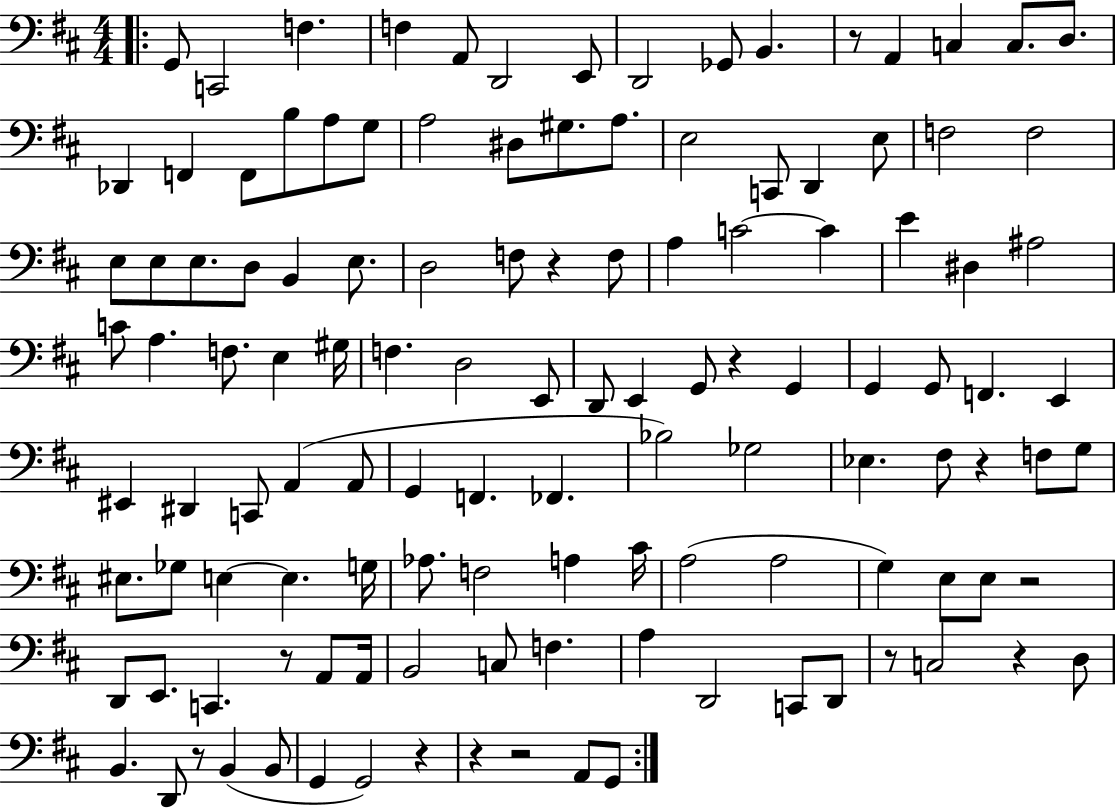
X:1
T:
M:4/4
L:1/8
K:D clef=bass
|: G,, =C,,4 =F,3 | =F,2 A,, D,,4 E,, | D,,4 _G,, B,,3 | z A,,2 =C,2 =C,3/2 D,3/2 |
_D,,2 =F,,2 =F,, B, A, G, | A,4 ^D, ^G,3/2 A,3/2 | E,4 =C,, D,,2 E, | =F,4 =F,4 |
E, E, E,3/2 D, B,,2 E,3/2 | D,4 =F, z2 =F, | A,2 =C4- =C2 | E2 ^D,2 ^A,4 |
=C A,3 =F,3/2 E,2 ^G,/2 | =F,3 D,4 E,, | D,, E,,2 G,, z2 G,,2 | G,,2 G,, =F,,3 E,,2 |
^E,,2 ^D,,2 =C,, (A,,2 A,, | G,,2 =F,,3 _F,,3 | _B,4) _G,4 | _E,3 F, z2 =F, G, |
^E,3/2 _G, =E,2- =E,3 =G,/2 | _A,3/2 =F,4 =A,2 C/2 | (A,4 A,4 | G,2) E, E, z4 |
D,, E,,3/2 =C,,3 z A,, A,,/2 | B,,4 =C, =F,3 | A,2 D,,4 =C,, D,, | z =C,4 z2 D, |
B,,3 D,, z (B,,2 B,, | G,,2 G,,4) z2 | z2 z4 A,, G,, :|